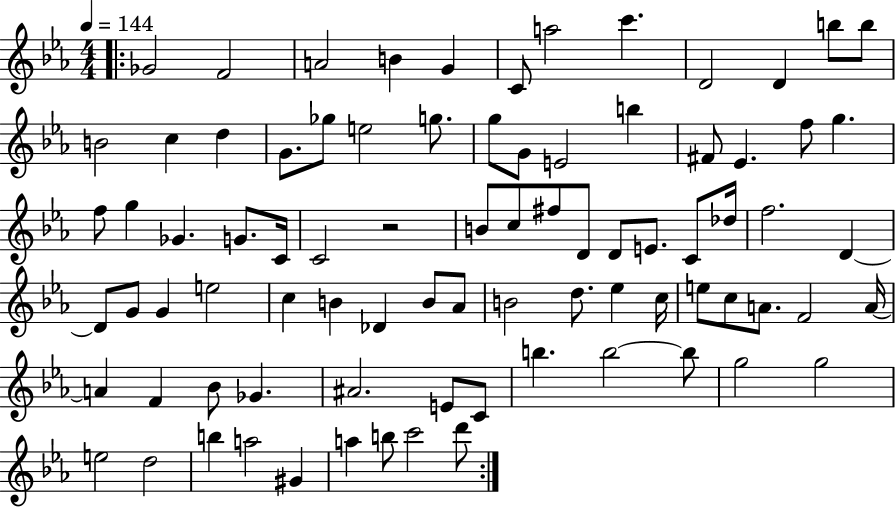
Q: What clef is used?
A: treble